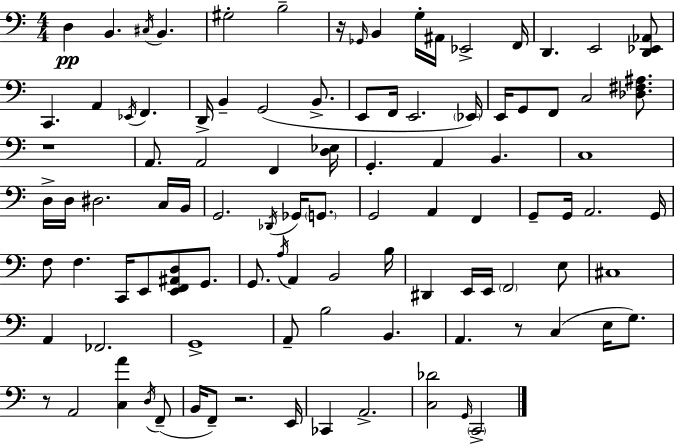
X:1
T:
M:4/4
L:1/8
K:Am clef=bass
!pp!D,2 B,,3 {/^C,/2} B,,3 | .^G,4 !tenuto!B,4 | z/2 {_G,,/2} B,,2 .=G,/2 ^A,,/2 !accent!_E,,4 F,,/2 | D,,3 E,,4 [D,,_E,,_A,,] |
C,,3 A,,2 {/_E,,/2} F,,3 | !accent!D,,/2 !tenuto!B,,2 (G,,4 !accent!B,,3/2 | E,, F,,/2 E,,6 _E,,/2) | E,,/2 G,, F,, C,4 [_D,^F,^A,]3/2 |
z8 | A,,3/2 A,,4 F,,2 [D,_E,]/2 | .G,,3 A,,2 B,,3 | C,8 |
!accent!D,/2 D,/2 ^D,6 C,/2 B,,/2 | G,,6 {/_D,,/2} _G,,/2 =G,,3/2 | G,,4 A,,2 F,,2 | !tenuto!G,, G,,/2 A,,6 G,,/2 |
F, F,3 C,,/2 E,, [E,,F,,^A,,D,] G,,3/2 | G,,3/2 {/A,/2} A,,2 B,,4 B,/2 | ^D,,2 E,,/2 E,,/2 F,,4 E, | ^C,8 |
A,,2 _F,,6 | !accent!G,,8 | !tenuto!A,, B,4 B,,3 | A,,3 z (C,2 E,/2 G,3/2) |
z A,,4 [C,A]2 {/D,/2} (!tenuto!F,, | B,,/2 !tenuto!F,,) z6 E,,/2 | _C,,2 !accent!A,,6 | [C,_D]4 {G,,/2} !accent!C,,4 |]